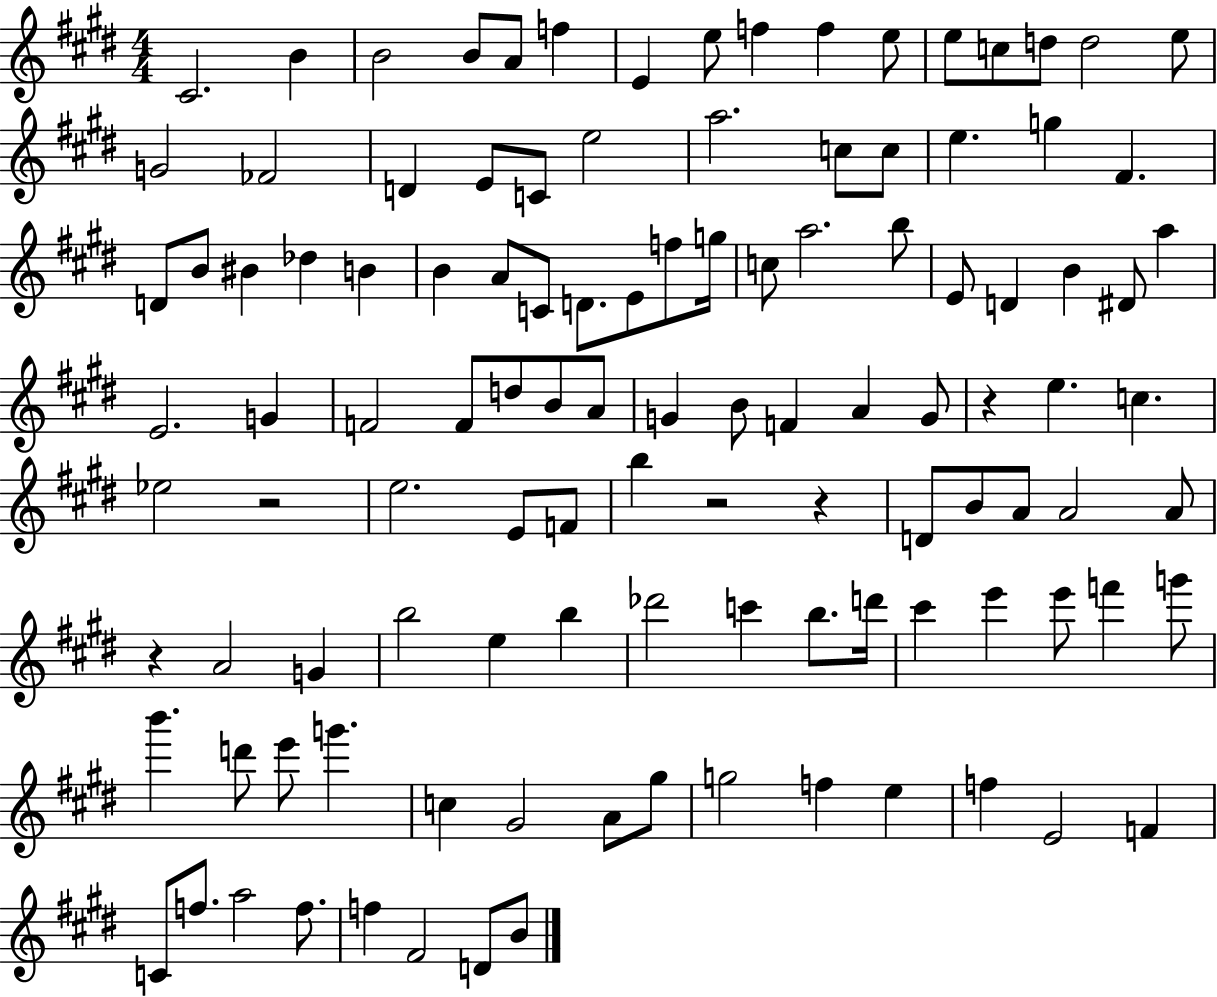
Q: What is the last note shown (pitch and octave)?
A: B4